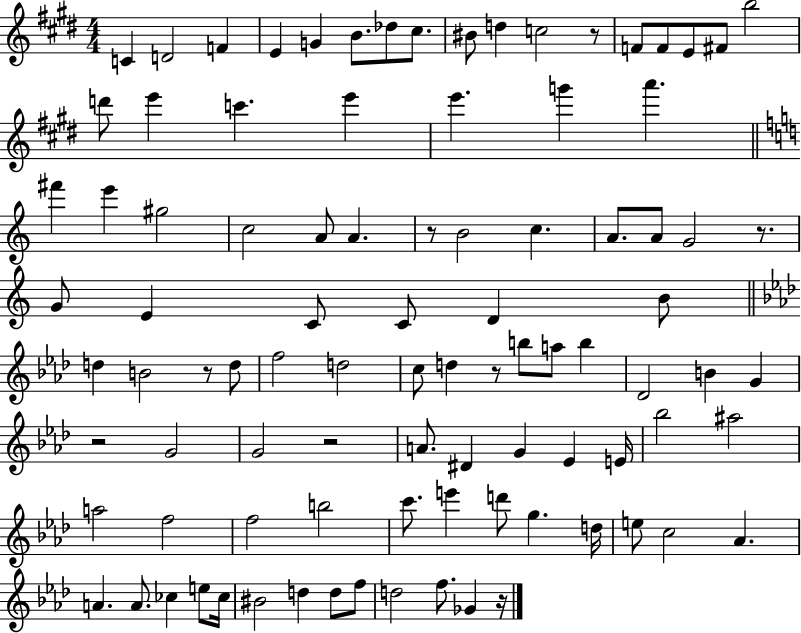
X:1
T:
M:4/4
L:1/8
K:E
=C2 =D4 =F2 | E2 =G2 B3/2 _d c3/2 | ^B =d2 =c4 z | =F =F E ^F b4 |
=d' e'2 =c'3 e'2 | e'3 =g'2 a'3 ||
K:C
^f'2 e'2 ^g4 | c4 A A3 | z B4 c3 | A3/2 A G4 z3/2 |
G E2 C C D2 B ||
K:Ab
=d2 =B4 z =d | f4 =d4 | c =d2 z =b =a =b2 | D4 =B2 G2 |
z4 G4 | G4 z4 | =A3/2 ^D2 G2 E2 =E/2 | b4 ^a4 |
=a4 f4 | f4 =b4 | c'3/2 =e'2 =d' g3 =d/2 | =e c4 A3 |
=A3 =A3/2 _c2 =e _c/2 | ^B4 =d2 =d f | =d4 f3/2 _G2 z/2 |]